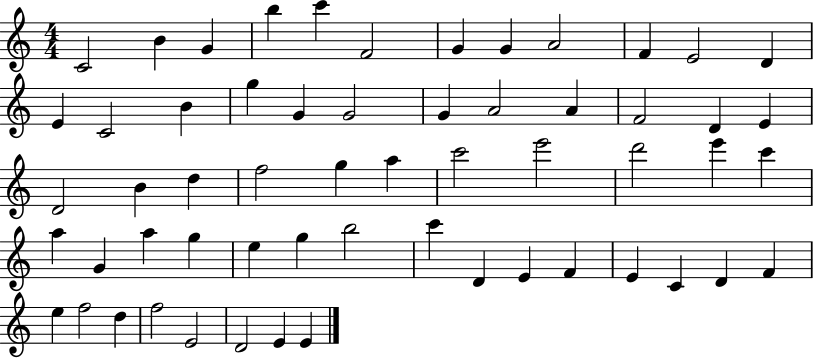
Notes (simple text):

C4/h B4/q G4/q B5/q C6/q F4/h G4/q G4/q A4/h F4/q E4/h D4/q E4/q C4/h B4/q G5/q G4/q G4/h G4/q A4/h A4/q F4/h D4/q E4/q D4/h B4/q D5/q F5/h G5/q A5/q C6/h E6/h D6/h E6/q C6/q A5/q G4/q A5/q G5/q E5/q G5/q B5/h C6/q D4/q E4/q F4/q E4/q C4/q D4/q F4/q E5/q F5/h D5/q F5/h E4/h D4/h E4/q E4/q